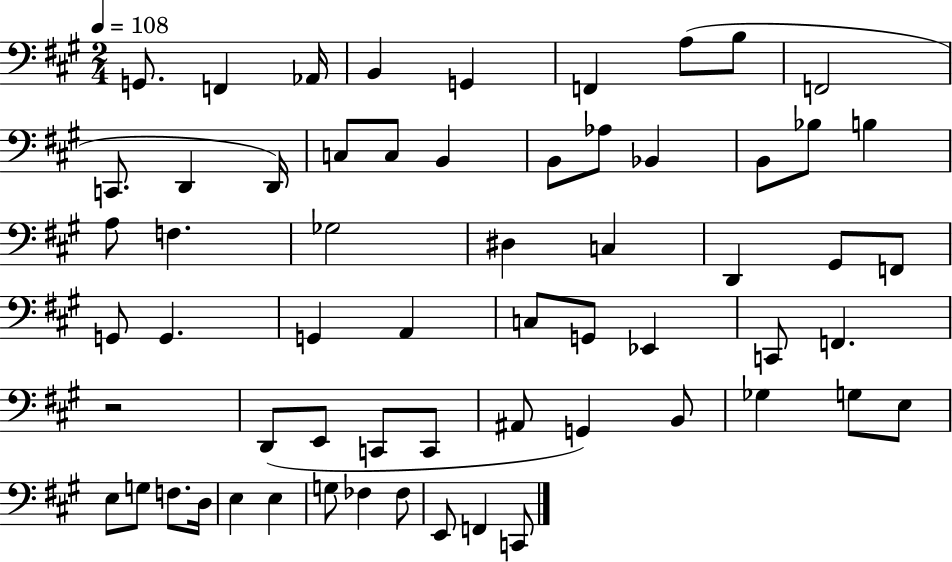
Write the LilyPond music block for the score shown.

{
  \clef bass
  \numericTimeSignature
  \time 2/4
  \key a \major
  \tempo 4 = 108
  g,8. f,4 aes,16 | b,4 g,4 | f,4 a8( b8 | f,2 | \break c,8. d,4 d,16) | c8 c8 b,4 | b,8 aes8 bes,4 | b,8 bes8 b4 | \break a8 f4. | ges2 | dis4 c4 | d,4 gis,8 f,8 | \break g,8 g,4. | g,4 a,4 | c8 g,8 ees,4 | c,8 f,4. | \break r2 | d,8( e,8 c,8 c,8 | ais,8 g,4) b,8 | ges4 g8 e8 | \break e8 g8 f8. d16 | e4 e4 | g8 fes4 fes8 | e,8 f,4 c,8 | \break \bar "|."
}